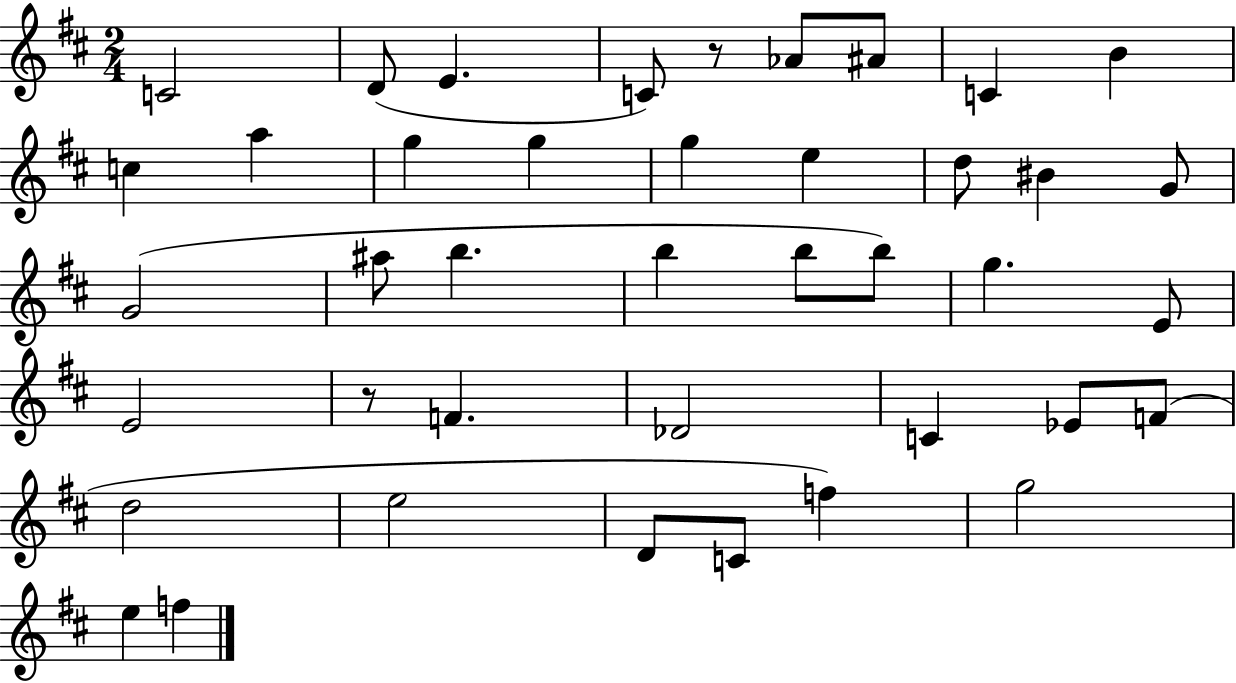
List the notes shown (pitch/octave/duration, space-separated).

C4/h D4/e E4/q. C4/e R/e Ab4/e A#4/e C4/q B4/q C5/q A5/q G5/q G5/q G5/q E5/q D5/e B#4/q G4/e G4/h A#5/e B5/q. B5/q B5/e B5/e G5/q. E4/e E4/h R/e F4/q. Db4/h C4/q Eb4/e F4/e D5/h E5/h D4/e C4/e F5/q G5/h E5/q F5/q